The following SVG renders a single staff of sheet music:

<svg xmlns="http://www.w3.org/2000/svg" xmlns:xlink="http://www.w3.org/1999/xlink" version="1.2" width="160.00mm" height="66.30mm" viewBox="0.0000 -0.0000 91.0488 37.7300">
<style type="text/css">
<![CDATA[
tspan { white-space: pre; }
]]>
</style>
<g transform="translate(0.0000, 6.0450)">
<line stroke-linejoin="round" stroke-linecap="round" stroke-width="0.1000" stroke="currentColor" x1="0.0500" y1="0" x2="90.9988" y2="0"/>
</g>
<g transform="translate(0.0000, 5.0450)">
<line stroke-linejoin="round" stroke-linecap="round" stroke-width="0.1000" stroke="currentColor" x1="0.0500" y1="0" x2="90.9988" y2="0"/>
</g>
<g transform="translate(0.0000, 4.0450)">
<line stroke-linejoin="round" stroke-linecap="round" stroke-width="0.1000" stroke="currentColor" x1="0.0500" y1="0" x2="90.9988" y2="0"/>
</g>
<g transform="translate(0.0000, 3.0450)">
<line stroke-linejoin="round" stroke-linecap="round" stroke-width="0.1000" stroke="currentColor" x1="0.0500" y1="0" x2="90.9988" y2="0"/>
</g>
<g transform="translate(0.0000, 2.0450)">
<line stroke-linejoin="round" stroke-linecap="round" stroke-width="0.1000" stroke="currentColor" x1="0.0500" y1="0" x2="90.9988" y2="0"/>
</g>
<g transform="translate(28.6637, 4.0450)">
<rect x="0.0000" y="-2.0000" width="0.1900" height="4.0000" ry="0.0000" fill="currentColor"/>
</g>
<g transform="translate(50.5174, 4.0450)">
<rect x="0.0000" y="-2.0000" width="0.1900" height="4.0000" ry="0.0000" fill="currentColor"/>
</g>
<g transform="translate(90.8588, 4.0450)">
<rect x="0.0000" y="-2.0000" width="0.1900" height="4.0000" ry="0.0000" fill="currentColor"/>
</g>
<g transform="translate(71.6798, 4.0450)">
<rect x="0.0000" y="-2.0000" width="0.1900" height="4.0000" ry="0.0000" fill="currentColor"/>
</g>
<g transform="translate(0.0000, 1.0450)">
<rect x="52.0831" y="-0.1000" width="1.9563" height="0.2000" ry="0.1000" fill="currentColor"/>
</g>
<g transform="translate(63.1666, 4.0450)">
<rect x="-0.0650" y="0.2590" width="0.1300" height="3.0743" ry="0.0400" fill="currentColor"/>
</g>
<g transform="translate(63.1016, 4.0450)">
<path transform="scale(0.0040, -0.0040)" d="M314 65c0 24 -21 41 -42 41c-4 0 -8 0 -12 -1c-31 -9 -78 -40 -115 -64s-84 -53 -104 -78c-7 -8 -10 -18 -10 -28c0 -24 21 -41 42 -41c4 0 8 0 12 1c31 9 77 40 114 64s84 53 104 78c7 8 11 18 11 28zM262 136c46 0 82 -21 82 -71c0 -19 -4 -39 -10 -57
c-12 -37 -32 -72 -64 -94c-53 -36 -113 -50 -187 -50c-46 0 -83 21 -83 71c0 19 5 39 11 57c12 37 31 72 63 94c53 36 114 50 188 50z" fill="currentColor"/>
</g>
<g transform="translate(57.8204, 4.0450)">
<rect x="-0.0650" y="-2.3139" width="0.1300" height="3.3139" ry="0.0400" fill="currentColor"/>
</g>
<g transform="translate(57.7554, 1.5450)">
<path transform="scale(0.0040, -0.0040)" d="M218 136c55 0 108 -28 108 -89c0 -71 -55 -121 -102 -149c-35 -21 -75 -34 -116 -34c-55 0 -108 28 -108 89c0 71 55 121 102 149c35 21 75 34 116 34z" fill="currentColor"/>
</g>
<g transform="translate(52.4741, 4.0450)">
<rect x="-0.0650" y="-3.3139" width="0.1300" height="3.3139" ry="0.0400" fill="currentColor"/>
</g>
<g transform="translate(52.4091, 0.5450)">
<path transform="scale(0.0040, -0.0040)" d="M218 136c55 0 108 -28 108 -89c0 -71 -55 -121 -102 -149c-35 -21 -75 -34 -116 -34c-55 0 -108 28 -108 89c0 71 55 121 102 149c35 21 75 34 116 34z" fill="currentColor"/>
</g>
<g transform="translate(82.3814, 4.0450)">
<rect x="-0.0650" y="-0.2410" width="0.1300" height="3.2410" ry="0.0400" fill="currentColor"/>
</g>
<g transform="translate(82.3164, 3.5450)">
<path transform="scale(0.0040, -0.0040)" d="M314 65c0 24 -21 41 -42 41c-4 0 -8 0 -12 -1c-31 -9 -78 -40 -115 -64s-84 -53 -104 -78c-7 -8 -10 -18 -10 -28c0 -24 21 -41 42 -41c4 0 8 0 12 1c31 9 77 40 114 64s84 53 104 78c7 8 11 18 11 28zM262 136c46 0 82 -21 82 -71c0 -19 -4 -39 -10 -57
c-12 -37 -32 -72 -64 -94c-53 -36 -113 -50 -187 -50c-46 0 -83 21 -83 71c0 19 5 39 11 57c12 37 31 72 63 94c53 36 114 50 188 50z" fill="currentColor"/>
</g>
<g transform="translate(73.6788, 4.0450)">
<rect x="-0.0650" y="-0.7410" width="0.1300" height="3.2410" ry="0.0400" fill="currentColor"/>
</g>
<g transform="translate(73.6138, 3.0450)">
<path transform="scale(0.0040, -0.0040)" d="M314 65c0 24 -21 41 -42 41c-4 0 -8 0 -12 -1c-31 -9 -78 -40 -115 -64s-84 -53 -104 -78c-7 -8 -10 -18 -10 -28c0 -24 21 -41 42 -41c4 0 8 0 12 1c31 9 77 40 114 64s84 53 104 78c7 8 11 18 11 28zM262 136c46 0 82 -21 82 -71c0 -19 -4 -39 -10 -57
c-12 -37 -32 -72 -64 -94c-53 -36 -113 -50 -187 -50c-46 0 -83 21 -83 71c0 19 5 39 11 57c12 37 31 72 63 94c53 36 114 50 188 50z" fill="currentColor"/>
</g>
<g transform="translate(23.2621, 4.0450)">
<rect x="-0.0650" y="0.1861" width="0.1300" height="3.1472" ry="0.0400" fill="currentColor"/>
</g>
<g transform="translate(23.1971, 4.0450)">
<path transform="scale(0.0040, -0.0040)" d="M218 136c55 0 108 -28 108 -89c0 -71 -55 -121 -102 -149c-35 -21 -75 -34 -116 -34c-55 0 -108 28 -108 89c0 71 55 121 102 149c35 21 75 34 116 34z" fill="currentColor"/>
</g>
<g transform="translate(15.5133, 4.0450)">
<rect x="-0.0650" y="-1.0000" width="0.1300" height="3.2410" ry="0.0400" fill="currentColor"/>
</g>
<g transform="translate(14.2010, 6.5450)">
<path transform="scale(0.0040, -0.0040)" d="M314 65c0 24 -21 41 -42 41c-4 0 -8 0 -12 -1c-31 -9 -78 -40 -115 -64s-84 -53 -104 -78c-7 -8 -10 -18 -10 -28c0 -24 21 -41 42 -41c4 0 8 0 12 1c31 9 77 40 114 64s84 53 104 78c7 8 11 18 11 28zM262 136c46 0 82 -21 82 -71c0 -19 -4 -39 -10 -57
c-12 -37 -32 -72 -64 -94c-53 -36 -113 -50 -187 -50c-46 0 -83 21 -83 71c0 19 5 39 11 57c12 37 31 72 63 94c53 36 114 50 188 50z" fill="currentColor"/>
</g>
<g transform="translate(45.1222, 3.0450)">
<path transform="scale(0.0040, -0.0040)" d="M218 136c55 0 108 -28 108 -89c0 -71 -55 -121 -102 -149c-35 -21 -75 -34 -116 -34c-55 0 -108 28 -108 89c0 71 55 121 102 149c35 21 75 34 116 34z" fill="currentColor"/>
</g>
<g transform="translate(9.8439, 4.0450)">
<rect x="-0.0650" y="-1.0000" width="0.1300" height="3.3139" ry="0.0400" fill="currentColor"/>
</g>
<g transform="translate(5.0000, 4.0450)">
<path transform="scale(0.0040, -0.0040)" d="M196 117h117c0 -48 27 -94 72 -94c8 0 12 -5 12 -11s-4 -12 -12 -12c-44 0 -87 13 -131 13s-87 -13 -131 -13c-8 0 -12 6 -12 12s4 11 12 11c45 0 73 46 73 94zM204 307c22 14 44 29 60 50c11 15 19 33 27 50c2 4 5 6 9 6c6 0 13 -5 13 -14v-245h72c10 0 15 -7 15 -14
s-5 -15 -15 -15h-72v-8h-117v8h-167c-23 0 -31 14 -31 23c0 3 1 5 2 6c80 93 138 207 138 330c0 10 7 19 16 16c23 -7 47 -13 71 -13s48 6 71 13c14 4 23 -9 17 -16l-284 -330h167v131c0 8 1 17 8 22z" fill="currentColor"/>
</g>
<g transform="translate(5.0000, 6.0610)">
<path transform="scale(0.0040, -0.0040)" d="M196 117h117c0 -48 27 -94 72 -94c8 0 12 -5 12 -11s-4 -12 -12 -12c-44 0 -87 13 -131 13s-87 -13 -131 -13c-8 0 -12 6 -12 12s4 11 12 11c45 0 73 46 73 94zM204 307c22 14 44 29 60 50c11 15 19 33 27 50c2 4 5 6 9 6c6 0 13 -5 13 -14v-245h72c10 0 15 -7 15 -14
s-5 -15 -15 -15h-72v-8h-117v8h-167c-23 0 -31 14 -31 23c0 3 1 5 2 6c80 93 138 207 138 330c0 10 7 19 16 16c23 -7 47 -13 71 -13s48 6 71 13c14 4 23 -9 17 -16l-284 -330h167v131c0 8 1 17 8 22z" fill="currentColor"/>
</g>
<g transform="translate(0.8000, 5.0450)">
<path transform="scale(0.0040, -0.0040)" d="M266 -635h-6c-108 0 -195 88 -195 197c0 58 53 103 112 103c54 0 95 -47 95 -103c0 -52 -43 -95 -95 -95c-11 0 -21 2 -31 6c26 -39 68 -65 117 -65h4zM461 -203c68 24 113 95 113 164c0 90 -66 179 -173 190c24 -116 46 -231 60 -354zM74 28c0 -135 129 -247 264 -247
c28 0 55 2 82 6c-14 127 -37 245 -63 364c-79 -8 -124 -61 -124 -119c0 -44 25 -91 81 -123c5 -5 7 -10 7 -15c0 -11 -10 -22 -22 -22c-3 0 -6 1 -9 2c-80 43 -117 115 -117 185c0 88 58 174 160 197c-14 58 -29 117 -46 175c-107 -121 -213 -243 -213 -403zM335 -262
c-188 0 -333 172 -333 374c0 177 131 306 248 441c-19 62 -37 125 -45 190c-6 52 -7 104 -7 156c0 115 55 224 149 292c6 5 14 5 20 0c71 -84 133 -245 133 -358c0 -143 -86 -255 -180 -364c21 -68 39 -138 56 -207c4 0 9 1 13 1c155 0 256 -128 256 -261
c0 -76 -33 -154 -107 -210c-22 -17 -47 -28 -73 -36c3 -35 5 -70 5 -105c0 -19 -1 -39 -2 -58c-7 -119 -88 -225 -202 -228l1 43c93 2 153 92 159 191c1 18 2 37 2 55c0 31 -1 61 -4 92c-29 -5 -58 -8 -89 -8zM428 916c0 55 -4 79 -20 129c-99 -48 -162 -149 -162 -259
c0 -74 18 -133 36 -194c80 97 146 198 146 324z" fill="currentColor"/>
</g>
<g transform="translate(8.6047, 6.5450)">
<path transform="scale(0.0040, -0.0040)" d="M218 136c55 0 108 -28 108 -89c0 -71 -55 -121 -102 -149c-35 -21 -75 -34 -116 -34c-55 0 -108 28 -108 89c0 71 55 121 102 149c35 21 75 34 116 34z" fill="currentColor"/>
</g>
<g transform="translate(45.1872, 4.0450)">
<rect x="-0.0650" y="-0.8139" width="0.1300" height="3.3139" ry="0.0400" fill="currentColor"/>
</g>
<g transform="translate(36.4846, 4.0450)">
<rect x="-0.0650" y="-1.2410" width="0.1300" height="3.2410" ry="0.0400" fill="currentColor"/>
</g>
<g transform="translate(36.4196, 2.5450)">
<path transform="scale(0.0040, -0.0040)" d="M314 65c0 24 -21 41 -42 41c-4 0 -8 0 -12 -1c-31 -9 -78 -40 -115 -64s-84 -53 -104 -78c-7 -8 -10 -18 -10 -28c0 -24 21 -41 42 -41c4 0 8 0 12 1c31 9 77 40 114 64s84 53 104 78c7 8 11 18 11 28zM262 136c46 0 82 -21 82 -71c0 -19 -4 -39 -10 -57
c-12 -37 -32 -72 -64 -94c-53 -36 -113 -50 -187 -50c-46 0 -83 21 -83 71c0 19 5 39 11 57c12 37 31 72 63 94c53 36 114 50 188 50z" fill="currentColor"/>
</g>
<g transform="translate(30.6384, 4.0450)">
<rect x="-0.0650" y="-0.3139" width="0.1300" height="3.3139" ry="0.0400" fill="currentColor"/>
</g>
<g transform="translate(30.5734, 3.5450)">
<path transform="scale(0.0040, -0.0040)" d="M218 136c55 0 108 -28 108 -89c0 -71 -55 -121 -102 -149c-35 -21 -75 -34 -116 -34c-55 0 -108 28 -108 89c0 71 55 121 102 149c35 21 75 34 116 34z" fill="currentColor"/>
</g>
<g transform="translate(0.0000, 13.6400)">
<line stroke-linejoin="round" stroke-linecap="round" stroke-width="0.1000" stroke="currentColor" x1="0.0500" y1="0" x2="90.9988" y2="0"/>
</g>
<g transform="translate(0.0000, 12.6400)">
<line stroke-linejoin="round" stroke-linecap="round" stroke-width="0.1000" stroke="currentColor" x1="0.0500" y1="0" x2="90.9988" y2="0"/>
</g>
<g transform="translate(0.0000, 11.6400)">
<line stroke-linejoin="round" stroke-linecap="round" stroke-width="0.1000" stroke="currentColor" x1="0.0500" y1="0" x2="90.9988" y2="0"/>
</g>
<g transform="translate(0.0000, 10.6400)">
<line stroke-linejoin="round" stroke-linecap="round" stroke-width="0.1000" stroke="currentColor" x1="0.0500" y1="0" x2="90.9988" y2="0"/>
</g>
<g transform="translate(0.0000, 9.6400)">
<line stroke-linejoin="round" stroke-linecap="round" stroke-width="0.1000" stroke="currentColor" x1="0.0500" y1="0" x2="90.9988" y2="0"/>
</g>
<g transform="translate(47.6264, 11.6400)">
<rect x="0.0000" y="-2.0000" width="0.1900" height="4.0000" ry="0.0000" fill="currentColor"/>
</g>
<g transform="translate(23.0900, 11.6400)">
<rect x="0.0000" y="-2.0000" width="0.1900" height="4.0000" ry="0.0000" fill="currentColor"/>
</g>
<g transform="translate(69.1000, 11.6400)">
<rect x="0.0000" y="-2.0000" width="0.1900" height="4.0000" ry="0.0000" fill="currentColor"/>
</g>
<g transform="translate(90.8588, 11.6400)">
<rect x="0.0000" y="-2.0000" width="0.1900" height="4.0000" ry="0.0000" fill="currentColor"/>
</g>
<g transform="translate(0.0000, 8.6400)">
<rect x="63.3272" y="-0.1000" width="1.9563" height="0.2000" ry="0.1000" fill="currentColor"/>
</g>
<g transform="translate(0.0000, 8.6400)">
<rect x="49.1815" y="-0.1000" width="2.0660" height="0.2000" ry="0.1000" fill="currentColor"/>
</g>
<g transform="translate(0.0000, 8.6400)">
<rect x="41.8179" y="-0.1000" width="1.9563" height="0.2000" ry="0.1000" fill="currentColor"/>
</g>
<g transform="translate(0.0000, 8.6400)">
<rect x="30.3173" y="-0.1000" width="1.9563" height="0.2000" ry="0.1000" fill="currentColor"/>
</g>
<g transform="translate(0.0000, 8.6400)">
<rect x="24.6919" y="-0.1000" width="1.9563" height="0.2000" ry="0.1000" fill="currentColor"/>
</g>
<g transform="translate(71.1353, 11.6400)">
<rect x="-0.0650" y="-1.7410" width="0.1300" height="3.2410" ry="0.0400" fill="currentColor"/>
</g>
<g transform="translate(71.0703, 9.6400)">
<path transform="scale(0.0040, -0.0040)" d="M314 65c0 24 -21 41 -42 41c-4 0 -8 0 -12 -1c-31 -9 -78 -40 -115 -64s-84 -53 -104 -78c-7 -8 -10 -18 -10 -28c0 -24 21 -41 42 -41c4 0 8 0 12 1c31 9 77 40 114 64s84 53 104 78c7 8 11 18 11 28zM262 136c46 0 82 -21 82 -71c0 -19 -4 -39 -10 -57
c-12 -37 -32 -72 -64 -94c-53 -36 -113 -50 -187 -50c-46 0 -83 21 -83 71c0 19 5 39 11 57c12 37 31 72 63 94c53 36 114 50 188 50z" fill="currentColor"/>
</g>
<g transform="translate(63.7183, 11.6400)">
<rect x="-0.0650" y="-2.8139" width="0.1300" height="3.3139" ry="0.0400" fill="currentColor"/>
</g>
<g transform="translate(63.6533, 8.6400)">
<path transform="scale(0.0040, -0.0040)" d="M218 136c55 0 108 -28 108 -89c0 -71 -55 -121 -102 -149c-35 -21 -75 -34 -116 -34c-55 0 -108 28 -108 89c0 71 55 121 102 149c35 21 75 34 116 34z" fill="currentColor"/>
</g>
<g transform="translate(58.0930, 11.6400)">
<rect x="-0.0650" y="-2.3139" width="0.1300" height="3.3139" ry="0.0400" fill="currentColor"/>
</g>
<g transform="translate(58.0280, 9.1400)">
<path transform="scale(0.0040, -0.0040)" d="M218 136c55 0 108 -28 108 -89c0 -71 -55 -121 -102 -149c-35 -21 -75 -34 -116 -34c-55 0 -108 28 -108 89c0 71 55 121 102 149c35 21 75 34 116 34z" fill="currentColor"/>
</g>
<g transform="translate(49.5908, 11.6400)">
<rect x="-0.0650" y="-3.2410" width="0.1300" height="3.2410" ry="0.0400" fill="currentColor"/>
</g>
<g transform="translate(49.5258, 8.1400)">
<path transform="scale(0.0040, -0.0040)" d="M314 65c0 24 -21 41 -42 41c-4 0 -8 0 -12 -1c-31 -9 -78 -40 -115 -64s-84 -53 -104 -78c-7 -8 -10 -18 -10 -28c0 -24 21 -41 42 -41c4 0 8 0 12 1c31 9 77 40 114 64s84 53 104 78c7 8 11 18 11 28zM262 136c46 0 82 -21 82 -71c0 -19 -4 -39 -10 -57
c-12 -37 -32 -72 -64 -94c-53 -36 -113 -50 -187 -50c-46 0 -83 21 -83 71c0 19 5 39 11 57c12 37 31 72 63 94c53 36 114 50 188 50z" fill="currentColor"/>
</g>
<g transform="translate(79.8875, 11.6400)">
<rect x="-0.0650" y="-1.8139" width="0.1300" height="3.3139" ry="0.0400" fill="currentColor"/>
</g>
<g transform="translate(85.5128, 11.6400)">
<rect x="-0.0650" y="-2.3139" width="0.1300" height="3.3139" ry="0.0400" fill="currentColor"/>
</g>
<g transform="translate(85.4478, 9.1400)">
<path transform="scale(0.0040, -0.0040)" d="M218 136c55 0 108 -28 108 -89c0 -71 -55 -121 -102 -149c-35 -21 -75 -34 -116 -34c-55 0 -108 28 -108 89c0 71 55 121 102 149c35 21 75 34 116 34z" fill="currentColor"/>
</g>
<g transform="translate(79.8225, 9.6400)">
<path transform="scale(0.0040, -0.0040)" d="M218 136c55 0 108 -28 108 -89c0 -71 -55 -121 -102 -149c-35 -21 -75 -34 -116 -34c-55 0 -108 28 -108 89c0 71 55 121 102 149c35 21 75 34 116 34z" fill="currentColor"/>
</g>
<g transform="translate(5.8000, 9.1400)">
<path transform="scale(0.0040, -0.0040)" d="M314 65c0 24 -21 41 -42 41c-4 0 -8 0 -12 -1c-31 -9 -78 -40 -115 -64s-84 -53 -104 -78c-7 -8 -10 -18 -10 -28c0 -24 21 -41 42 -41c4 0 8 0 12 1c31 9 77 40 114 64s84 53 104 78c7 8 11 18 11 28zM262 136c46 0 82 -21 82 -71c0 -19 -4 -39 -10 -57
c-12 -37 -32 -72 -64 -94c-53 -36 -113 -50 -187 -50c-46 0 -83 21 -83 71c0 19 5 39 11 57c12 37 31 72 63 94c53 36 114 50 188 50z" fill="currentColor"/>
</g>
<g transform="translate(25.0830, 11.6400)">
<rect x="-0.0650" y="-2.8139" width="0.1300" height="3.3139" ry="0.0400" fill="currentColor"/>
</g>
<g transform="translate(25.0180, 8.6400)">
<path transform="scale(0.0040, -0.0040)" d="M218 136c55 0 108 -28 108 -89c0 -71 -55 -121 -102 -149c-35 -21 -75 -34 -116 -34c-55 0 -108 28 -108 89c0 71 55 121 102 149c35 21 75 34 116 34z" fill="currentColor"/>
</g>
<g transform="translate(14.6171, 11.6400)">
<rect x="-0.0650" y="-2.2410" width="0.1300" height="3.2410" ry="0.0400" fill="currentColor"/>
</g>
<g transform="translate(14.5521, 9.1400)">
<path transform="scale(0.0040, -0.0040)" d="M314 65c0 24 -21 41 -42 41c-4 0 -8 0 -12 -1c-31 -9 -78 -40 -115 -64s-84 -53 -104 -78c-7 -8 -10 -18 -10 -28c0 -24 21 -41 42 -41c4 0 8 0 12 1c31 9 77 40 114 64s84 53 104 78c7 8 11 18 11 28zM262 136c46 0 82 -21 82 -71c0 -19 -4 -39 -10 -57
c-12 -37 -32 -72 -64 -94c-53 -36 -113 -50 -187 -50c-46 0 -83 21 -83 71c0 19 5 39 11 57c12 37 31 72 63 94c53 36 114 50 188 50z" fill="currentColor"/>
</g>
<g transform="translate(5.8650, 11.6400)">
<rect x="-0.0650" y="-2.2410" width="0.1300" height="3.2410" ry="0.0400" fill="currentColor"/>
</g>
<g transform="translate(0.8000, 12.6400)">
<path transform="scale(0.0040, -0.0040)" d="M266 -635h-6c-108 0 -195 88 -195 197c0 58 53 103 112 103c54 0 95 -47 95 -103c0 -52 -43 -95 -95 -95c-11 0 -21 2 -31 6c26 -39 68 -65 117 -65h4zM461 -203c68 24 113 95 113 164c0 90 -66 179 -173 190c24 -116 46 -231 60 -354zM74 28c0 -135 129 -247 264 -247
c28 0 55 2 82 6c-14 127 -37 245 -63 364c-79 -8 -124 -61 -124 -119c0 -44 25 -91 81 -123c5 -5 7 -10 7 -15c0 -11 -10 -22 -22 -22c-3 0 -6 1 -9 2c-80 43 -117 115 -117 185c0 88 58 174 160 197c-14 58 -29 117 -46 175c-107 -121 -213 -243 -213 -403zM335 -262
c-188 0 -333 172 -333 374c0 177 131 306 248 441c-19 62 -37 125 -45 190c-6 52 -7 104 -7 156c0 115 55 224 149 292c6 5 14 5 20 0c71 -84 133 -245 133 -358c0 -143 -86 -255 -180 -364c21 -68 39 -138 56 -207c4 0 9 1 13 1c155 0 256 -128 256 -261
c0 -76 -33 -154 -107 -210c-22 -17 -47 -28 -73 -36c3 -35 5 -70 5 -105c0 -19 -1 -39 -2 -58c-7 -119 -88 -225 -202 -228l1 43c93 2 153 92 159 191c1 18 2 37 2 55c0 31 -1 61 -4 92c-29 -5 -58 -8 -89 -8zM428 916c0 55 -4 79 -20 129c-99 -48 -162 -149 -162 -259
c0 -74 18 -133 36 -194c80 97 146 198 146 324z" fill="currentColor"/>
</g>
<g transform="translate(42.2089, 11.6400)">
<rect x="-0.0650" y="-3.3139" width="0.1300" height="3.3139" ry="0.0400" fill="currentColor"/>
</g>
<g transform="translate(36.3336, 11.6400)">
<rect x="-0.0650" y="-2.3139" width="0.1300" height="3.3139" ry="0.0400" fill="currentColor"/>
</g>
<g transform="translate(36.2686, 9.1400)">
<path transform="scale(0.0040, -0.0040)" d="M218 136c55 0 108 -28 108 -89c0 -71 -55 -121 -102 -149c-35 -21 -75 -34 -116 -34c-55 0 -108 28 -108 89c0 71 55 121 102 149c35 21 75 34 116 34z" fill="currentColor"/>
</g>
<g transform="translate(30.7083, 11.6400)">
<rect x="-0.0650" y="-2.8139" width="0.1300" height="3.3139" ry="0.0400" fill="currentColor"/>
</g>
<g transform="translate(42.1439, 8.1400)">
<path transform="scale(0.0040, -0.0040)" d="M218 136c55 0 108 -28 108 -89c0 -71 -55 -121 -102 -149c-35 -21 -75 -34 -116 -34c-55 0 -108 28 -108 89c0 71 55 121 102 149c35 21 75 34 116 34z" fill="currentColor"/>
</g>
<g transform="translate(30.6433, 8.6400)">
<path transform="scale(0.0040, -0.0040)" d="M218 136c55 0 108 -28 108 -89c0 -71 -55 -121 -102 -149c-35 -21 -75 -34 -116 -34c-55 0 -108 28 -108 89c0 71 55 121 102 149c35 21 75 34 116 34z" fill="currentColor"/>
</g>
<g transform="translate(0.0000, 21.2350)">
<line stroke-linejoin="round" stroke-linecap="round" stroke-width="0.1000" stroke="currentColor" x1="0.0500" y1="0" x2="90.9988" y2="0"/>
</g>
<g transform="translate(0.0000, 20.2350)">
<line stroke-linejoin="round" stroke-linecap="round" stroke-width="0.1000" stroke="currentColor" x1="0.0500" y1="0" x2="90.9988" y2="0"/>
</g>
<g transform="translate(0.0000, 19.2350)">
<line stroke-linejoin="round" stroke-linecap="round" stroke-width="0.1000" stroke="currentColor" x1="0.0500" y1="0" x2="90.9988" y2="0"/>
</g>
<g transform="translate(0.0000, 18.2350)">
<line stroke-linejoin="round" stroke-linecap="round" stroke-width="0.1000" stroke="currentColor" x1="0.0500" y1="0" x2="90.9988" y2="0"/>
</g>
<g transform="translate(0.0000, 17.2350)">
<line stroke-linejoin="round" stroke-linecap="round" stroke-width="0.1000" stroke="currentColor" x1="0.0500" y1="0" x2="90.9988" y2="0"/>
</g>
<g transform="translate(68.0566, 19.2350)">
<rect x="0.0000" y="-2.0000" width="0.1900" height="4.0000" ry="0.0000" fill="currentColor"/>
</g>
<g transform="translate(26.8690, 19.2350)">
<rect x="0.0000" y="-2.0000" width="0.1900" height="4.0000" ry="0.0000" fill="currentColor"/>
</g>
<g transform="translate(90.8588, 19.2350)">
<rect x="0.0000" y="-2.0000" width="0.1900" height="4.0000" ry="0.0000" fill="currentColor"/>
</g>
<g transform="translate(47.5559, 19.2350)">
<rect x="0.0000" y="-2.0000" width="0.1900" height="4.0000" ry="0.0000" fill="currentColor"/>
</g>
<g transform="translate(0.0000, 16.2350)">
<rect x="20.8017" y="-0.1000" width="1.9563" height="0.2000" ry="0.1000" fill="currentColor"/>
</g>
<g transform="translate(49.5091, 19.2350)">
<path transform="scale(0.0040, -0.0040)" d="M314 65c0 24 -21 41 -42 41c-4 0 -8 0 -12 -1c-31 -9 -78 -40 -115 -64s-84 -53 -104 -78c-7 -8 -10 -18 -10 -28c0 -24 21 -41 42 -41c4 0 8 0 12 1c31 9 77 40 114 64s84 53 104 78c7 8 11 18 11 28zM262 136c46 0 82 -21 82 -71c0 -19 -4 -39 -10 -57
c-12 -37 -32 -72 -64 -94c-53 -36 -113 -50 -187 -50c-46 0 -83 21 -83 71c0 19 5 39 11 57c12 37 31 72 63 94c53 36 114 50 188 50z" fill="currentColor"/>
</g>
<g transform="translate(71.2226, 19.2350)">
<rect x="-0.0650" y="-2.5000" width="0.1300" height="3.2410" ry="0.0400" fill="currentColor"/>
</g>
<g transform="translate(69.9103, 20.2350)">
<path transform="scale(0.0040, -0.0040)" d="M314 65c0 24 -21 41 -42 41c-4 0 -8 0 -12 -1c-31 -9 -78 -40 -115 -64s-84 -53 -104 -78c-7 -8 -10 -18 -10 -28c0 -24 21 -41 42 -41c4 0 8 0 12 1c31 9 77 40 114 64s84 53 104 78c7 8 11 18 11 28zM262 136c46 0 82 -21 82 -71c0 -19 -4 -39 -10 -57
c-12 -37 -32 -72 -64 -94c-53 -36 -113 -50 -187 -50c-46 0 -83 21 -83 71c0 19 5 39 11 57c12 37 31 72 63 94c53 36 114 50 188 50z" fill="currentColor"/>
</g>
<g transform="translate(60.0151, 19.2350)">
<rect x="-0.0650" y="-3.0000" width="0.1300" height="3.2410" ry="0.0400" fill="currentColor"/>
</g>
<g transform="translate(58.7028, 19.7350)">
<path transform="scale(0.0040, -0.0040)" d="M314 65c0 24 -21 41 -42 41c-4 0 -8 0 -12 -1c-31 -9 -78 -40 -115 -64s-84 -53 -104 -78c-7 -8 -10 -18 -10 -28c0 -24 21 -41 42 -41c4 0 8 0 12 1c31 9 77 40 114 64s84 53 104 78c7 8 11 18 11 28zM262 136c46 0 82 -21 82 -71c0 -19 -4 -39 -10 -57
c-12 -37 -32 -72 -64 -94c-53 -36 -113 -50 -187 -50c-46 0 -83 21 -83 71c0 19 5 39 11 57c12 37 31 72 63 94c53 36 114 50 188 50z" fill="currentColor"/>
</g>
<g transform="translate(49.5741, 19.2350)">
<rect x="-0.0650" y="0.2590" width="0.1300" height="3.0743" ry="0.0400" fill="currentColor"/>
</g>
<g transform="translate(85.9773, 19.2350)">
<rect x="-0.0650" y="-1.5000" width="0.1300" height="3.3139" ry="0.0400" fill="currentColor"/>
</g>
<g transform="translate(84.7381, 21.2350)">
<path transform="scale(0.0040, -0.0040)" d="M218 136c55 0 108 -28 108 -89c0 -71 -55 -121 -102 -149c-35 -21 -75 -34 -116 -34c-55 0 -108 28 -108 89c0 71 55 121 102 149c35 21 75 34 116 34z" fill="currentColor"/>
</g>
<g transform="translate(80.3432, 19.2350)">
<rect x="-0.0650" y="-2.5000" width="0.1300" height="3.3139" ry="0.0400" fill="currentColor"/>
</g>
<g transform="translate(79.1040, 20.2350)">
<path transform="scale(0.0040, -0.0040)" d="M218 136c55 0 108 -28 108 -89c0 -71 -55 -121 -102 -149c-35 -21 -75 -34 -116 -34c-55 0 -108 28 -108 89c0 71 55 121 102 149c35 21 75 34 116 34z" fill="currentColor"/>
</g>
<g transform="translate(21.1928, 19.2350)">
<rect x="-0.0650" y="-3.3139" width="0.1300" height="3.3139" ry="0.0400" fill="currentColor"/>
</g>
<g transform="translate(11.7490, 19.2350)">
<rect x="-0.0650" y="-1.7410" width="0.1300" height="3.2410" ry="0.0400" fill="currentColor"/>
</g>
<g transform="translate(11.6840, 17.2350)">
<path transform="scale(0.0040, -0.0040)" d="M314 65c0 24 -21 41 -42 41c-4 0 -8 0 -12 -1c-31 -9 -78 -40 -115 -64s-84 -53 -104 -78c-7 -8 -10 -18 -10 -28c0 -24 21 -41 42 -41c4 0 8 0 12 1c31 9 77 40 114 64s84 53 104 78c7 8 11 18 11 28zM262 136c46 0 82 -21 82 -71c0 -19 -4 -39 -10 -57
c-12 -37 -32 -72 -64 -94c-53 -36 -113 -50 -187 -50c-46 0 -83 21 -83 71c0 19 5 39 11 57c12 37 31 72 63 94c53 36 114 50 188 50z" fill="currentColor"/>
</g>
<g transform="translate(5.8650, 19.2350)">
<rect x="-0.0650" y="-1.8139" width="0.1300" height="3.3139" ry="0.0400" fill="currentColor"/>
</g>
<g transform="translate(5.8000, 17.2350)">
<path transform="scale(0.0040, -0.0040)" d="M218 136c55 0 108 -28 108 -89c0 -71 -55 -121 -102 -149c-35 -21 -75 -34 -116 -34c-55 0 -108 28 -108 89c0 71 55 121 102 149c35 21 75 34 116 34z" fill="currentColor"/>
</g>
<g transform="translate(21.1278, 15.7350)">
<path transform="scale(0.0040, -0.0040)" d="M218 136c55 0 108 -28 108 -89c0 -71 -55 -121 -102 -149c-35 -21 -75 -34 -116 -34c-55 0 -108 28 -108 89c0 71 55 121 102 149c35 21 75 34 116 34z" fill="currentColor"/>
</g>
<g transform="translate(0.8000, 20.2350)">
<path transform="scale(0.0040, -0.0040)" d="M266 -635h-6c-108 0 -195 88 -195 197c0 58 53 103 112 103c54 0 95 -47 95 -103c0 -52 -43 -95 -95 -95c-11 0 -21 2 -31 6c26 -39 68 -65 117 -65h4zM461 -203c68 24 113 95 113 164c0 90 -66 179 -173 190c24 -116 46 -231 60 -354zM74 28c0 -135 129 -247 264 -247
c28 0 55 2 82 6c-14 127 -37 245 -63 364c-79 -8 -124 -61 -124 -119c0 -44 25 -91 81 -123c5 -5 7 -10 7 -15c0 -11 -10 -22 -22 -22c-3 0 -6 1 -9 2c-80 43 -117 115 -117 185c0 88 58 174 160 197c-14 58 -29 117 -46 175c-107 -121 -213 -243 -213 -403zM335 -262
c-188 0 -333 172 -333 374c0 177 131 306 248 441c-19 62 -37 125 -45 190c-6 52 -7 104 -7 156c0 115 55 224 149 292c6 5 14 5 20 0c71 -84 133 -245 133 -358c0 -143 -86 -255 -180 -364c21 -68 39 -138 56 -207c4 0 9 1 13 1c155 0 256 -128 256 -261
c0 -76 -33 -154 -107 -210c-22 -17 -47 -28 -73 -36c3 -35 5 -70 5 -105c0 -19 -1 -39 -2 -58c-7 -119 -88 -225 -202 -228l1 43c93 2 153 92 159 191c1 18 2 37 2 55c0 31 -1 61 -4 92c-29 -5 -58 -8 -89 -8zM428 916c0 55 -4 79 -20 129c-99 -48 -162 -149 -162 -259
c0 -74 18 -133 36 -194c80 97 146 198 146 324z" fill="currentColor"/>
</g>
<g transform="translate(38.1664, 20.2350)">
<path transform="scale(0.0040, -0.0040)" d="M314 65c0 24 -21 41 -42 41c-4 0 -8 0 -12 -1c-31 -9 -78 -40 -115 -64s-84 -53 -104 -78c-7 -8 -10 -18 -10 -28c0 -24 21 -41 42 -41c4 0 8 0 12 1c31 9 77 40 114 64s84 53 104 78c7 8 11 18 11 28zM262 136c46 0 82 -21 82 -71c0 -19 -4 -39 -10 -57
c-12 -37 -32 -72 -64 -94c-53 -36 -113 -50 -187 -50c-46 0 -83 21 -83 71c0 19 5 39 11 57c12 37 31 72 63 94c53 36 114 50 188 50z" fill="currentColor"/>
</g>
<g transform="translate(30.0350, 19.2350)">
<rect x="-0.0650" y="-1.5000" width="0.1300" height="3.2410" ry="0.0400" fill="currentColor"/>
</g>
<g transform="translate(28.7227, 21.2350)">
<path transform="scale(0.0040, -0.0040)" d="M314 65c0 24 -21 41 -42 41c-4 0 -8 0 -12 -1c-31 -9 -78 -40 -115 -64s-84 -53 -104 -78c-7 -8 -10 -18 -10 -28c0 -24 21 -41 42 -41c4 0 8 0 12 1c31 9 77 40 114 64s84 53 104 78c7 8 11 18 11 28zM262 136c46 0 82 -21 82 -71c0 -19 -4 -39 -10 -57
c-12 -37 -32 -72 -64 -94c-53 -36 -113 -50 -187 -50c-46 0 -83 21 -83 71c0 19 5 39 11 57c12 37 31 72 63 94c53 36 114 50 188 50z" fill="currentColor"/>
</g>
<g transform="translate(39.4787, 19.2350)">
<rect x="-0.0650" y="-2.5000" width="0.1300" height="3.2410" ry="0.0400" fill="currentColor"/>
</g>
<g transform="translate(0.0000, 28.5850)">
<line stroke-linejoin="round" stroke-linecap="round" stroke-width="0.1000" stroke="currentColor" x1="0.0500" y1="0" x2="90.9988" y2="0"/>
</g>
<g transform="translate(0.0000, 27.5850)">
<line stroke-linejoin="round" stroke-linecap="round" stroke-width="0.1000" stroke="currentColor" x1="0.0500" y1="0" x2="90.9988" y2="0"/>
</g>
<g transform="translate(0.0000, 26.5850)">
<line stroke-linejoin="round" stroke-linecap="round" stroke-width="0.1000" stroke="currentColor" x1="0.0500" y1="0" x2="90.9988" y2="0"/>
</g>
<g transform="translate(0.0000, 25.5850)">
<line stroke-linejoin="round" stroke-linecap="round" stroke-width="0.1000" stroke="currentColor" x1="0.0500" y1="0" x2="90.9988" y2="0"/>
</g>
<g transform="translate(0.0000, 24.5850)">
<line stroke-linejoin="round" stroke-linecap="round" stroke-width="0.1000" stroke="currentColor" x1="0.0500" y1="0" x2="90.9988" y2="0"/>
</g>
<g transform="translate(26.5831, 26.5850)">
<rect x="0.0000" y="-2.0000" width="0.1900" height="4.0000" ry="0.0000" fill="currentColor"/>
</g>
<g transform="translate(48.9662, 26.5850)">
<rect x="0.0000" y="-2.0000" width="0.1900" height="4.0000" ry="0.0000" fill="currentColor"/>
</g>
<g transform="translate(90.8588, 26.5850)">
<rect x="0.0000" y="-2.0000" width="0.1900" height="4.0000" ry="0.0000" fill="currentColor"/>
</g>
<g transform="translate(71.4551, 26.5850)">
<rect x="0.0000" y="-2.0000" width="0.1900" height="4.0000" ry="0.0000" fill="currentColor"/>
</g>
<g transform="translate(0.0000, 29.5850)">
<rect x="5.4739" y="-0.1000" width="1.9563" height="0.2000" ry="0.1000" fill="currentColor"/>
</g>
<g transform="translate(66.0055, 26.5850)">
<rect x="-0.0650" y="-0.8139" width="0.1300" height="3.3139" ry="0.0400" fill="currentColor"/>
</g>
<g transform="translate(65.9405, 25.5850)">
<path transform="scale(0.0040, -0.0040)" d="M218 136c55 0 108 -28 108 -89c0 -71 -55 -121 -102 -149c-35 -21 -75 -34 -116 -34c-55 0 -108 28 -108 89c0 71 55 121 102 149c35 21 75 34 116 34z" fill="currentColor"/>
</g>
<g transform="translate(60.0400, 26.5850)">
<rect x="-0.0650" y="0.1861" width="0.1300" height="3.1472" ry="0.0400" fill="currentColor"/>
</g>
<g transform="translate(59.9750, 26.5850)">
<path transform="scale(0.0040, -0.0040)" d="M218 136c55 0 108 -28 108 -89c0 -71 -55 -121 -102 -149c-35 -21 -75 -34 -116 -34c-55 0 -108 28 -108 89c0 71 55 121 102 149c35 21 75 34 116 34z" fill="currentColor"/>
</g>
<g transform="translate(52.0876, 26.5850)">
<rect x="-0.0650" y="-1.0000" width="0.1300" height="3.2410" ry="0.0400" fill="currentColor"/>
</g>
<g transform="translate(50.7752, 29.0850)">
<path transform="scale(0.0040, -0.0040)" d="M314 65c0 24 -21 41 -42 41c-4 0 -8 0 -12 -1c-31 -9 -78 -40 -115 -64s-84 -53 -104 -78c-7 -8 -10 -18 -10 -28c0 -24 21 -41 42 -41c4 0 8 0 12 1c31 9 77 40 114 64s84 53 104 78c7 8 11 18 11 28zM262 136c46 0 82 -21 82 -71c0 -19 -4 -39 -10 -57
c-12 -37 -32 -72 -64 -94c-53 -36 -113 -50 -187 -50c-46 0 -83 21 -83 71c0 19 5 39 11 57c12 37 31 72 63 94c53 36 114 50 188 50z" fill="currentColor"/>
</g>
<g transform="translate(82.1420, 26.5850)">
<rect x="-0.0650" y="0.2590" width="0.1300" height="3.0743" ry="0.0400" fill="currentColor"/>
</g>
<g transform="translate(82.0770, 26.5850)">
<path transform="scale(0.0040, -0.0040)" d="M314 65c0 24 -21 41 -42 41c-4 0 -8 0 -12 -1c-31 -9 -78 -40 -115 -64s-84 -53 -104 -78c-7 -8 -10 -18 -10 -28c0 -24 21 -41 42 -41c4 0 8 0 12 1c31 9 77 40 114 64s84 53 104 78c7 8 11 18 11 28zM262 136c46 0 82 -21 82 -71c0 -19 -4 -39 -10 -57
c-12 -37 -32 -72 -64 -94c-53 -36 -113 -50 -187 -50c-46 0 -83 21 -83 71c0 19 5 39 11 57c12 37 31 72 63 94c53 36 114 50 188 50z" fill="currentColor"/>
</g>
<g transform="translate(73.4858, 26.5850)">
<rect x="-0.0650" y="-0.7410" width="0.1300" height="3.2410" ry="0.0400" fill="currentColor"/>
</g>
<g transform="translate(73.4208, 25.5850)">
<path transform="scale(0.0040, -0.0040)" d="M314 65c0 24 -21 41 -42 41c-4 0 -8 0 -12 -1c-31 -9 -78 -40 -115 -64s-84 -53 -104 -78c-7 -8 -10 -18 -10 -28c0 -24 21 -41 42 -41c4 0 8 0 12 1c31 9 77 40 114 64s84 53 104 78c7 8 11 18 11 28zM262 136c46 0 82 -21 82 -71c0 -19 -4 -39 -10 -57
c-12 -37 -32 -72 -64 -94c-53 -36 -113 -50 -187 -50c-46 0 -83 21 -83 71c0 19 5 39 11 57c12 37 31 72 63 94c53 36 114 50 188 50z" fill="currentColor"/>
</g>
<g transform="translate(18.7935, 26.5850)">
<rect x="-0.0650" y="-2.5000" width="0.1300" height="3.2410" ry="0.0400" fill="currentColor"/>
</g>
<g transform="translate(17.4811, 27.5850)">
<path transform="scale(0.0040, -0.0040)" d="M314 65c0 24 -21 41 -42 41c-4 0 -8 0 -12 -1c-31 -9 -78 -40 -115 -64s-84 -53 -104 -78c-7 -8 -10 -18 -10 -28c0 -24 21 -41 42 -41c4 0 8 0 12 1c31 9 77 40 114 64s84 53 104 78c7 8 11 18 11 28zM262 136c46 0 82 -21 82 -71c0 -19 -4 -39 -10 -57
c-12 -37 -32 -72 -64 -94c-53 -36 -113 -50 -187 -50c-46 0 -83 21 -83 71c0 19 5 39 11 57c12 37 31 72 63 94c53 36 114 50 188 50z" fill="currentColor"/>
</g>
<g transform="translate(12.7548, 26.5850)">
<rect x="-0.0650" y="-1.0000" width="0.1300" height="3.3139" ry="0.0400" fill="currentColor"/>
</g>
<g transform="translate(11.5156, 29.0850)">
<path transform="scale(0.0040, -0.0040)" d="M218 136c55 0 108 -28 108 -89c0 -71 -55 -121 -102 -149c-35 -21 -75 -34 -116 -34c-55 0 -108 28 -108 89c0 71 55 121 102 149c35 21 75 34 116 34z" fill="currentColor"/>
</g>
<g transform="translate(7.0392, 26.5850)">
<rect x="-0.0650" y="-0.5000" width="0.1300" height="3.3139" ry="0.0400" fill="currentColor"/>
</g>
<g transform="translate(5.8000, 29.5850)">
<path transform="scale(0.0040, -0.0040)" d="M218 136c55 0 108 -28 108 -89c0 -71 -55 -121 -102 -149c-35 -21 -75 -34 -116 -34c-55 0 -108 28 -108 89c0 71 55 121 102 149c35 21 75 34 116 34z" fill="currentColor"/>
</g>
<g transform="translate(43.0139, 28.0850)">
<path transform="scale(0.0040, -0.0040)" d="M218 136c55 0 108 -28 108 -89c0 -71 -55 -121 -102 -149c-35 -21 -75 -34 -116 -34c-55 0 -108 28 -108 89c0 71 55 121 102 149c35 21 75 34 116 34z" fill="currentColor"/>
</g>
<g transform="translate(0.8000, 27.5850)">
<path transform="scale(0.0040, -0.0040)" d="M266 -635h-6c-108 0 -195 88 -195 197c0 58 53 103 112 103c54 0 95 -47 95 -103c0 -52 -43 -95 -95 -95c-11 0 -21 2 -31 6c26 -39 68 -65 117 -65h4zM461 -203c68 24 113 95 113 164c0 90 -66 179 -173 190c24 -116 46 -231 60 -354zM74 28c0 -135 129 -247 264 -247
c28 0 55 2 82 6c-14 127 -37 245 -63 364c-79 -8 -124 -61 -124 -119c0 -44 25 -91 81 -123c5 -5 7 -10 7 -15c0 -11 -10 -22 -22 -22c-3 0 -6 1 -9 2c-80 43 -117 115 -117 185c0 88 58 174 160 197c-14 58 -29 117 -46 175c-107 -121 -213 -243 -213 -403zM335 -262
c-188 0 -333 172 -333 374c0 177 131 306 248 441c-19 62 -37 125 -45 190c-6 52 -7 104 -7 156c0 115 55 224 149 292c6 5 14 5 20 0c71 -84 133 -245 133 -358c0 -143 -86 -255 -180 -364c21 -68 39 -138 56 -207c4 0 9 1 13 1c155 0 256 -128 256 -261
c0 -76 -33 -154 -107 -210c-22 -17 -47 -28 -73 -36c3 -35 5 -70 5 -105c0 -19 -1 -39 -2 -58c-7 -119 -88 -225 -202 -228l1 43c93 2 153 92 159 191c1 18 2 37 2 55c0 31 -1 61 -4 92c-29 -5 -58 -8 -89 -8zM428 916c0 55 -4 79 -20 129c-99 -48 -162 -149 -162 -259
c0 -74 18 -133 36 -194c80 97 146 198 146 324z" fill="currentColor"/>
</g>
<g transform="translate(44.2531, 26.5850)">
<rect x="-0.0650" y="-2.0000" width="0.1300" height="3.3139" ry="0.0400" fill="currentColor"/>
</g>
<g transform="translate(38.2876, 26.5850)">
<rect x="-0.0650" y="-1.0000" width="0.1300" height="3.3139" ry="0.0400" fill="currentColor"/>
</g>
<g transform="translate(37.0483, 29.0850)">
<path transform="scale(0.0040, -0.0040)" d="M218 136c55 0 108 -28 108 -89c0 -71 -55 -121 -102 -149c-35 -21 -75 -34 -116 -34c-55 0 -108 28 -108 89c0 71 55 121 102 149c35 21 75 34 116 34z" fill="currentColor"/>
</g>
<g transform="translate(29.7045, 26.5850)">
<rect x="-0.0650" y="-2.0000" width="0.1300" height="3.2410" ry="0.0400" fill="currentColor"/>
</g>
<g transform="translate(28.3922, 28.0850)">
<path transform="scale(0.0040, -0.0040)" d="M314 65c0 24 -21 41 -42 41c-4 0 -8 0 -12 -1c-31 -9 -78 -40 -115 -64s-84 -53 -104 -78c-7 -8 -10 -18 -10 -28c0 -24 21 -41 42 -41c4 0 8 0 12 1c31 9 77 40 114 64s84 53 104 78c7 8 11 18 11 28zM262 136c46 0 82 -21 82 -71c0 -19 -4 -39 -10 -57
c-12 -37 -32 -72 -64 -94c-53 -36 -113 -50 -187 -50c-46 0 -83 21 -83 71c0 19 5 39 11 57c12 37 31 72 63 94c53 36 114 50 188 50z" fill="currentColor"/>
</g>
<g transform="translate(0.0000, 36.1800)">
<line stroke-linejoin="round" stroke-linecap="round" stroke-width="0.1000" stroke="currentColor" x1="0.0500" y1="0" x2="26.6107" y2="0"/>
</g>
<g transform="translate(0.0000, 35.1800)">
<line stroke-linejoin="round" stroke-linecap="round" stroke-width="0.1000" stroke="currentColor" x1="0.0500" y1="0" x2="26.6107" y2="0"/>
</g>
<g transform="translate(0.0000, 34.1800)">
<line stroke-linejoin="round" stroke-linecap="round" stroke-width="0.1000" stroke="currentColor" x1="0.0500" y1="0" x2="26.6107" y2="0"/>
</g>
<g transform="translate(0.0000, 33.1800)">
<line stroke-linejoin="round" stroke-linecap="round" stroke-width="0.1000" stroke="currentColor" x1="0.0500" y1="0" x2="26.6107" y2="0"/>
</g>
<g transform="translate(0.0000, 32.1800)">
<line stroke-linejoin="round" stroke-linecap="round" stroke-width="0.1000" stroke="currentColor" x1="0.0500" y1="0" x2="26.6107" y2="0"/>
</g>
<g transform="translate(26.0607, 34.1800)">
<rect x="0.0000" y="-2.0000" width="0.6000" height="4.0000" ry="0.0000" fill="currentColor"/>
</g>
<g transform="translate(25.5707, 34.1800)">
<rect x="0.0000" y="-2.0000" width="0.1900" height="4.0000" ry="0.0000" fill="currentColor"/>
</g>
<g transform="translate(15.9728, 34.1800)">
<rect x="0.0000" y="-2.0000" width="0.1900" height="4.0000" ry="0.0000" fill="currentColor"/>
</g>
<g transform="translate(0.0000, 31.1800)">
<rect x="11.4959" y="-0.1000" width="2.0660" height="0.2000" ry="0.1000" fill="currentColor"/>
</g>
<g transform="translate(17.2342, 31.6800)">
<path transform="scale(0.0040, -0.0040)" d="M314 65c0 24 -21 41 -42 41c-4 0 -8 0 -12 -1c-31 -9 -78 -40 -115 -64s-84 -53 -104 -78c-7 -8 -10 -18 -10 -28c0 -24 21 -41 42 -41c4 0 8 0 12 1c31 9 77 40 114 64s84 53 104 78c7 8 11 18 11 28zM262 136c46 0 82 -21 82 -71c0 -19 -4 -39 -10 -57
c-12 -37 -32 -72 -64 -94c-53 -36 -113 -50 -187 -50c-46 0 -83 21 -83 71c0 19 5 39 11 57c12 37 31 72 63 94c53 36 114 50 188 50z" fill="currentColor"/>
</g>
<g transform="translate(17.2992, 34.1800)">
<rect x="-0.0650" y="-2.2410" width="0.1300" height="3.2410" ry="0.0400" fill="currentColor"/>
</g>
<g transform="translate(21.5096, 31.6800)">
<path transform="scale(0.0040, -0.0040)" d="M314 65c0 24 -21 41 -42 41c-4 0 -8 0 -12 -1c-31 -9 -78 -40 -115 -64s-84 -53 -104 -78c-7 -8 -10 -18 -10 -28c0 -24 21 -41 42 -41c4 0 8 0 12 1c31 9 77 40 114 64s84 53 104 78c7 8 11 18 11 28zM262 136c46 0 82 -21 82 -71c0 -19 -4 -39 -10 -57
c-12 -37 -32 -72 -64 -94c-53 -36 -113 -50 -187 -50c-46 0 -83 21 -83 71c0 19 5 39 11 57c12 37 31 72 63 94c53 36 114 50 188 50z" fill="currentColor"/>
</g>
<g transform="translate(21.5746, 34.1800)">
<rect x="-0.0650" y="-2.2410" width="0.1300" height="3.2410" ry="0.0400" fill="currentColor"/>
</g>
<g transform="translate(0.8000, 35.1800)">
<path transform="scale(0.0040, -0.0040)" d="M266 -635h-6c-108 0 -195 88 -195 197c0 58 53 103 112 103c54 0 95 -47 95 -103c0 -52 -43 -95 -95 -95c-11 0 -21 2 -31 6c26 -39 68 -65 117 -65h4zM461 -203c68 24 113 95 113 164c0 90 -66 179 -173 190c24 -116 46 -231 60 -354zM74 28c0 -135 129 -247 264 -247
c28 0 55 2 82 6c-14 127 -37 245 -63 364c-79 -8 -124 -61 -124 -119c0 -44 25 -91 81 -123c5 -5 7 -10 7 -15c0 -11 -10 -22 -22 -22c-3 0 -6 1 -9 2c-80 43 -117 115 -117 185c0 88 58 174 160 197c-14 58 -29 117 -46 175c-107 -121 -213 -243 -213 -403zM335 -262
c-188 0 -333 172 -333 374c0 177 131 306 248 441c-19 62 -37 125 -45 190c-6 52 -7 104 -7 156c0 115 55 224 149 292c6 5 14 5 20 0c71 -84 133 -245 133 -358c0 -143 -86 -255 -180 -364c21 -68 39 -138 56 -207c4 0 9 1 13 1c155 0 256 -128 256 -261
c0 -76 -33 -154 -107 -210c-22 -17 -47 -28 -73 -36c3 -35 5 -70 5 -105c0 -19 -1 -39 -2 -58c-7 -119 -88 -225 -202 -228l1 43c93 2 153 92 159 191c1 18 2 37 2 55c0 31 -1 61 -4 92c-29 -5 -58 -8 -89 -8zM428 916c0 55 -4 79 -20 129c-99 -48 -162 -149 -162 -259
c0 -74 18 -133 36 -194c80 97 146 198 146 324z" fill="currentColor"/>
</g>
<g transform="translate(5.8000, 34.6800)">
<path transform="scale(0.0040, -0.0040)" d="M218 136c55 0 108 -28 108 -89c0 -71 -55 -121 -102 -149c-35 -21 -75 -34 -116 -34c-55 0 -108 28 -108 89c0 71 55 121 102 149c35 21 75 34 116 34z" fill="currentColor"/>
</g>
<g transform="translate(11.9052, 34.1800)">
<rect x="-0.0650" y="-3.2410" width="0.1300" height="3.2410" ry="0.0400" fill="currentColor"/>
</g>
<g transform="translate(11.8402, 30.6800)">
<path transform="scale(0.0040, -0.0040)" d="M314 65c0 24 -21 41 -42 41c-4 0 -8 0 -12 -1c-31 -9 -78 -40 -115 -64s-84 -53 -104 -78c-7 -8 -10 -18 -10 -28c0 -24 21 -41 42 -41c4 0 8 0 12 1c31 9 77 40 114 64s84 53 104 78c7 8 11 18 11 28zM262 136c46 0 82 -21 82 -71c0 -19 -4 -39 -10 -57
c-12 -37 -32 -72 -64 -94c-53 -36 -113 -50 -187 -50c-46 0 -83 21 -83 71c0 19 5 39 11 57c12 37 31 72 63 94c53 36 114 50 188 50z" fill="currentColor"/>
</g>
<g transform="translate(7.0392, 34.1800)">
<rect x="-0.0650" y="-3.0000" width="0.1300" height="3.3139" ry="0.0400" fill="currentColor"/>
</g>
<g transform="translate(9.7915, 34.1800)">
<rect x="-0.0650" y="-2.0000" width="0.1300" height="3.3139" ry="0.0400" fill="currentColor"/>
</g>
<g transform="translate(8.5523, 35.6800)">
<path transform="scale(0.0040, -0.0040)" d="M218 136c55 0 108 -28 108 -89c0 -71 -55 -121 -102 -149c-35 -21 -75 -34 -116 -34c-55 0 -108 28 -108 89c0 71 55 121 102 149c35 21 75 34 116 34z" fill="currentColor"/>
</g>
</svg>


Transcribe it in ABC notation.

X:1
T:
M:4/4
L:1/8
K:C
D2 D4 B2 | c2 e4 d2 | b2 g2 B4 | d4 c4 |
g4 g4 | a2 a2 g2 b2 | b4 g2 a2 | f4 f2 g2 |
f2 f4 b2 | E4 G4 | B4 A4 | G4 G2 E2 |
C2 D2 G4 | F4 D2 F2 | D4 B2 d2 | d4 B4 |
A2 F2 b4 | g4 g4 |]